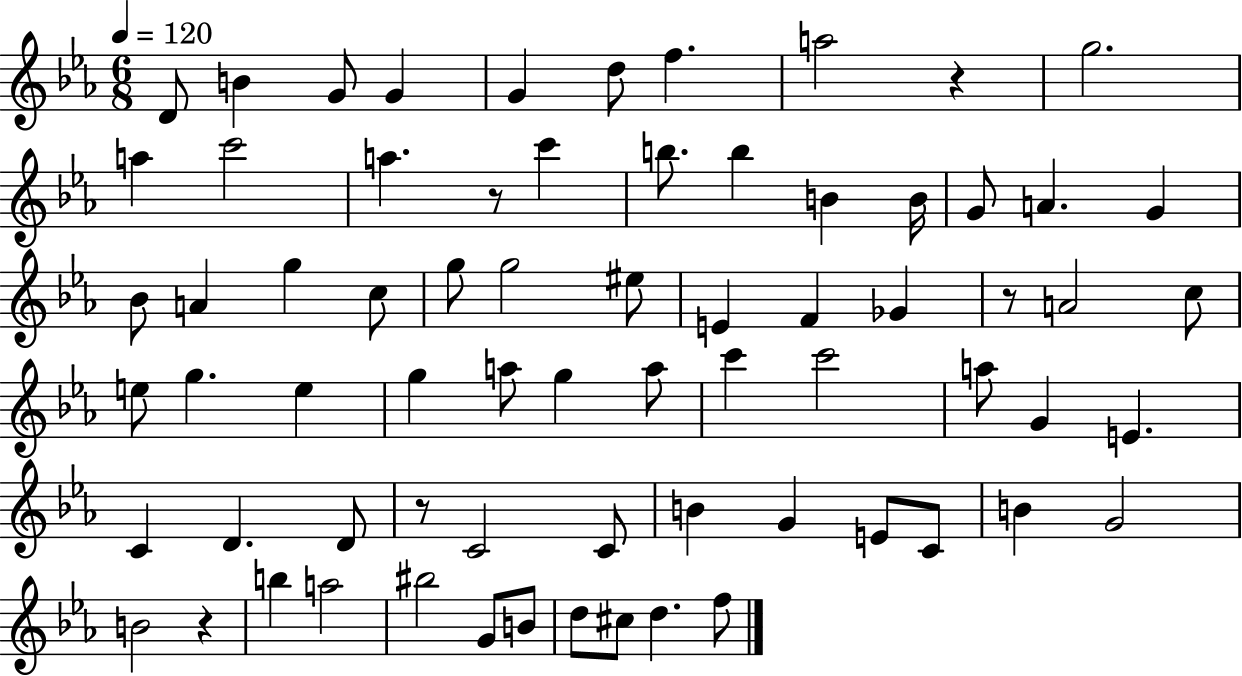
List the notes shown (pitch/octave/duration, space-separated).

D4/e B4/q G4/e G4/q G4/q D5/e F5/q. A5/h R/q G5/h. A5/q C6/h A5/q. R/e C6/q B5/e. B5/q B4/q B4/s G4/e A4/q. G4/q Bb4/e A4/q G5/q C5/e G5/e G5/h E#5/e E4/q F4/q Gb4/q R/e A4/h C5/e E5/e G5/q. E5/q G5/q A5/e G5/q A5/e C6/q C6/h A5/e G4/q E4/q. C4/q D4/q. D4/e R/e C4/h C4/e B4/q G4/q E4/e C4/e B4/q G4/h B4/h R/q B5/q A5/h B#5/h G4/e B4/e D5/e C#5/e D5/q. F5/e